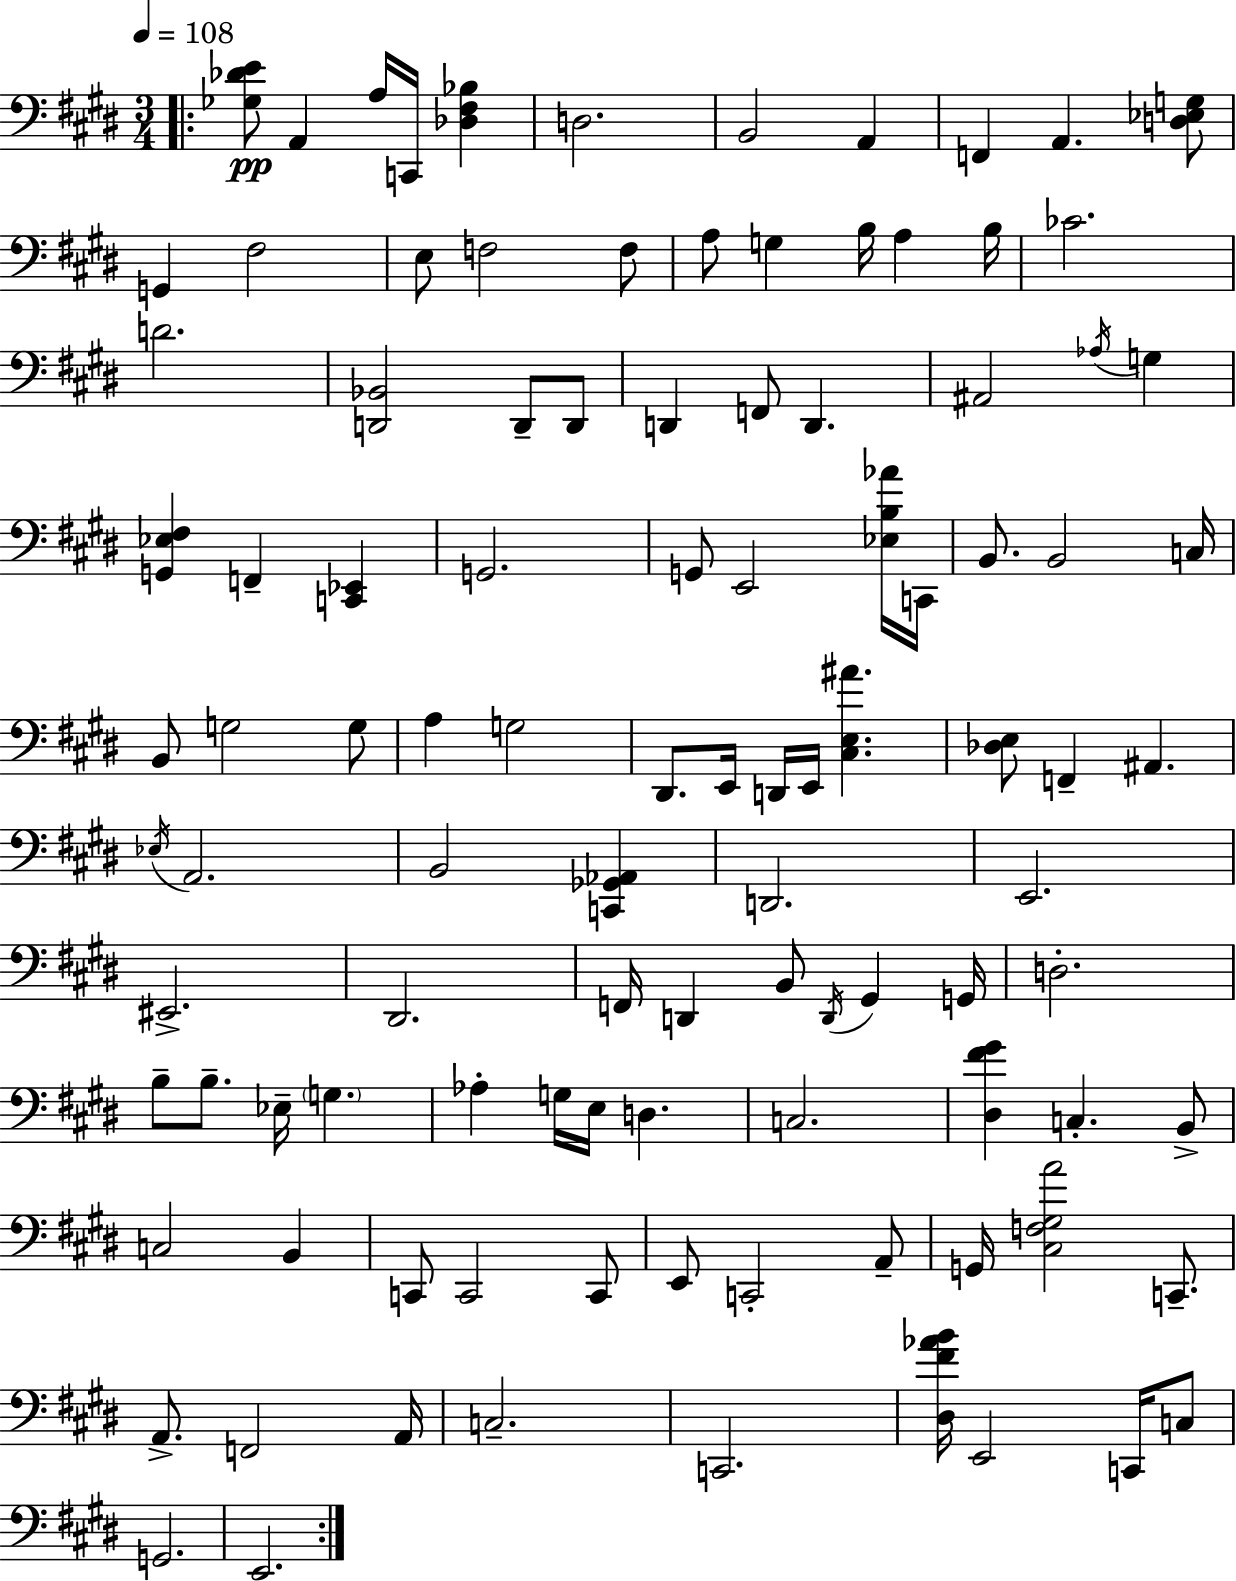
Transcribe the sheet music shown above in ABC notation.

X:1
T:
M:3/4
L:1/8
Q:1/4=108
K:E clef=bass
|: !pp![_G,_DE] A,,2 A,/2 =C,,/2 [_D,F,_B,]2 | =D,6 | B,,4 A,,2 | =F,,2 A,,3 [=D,_E,=G,] |
=G,,2 F,4 | E, =F,4 =F, | A, =G,2 B,/2 A,2 B,/2 | _C6 |
=D6 | [=D,,_B,,]4 !tenuto!=D,, =D,, | =D,,2 =F,, =D,,3 | ^A,,4 {/_A,/2} =G,2 |
[=G,,_E,F,]2 !tenuto!=F,,2 [=C,,_E,,]2 | =G,,6 | =G,, E,,4 [_E,B,_A]/2 =C,,/2 | B,,3/2 B,,4 =C,/2 |
B,, =G,4 =G, | A,2 =G,4 | D,,3/2 E,,/2 =D,,/2 E,,/2 [C,E,^A]3 | [_D,E,] !tenuto!=F,,2 ^A,,3 |
{/_E,/2} A,,6 | B,,4 [=C,,_G,,_A,,]2 | =D,,6 | E,,6 |
!accent!^E,,6 | D,,6 | =F,,/2 =D,,2 B,, {/=D,,/2} G,,2 =G,,/2 | .=D,6 |
!tenuto!B, !tenuto!B,3/2 !tenuto!_E,/2 =G,3 | ._A,2 =G,/2 E,/2 =D,3 | =C,6 | [D,FG]2 .=C,3 !accent!B,, |
=C,4 B,,2 | =C,, =C,,4 =C,, | E,, .=C,,4 !tenuto!A,, | =G,,/2 [C,=F,^G,A]4 !tenuto!=C,,3/2 |
!accent!A,,3/2 =F,,4 A,,/2 | !tenuto!=C,6 | =C,,6 | [D,F_AB]/2 E,,4 =C,,/2 =C, |
=G,,6 | E,,6 :|